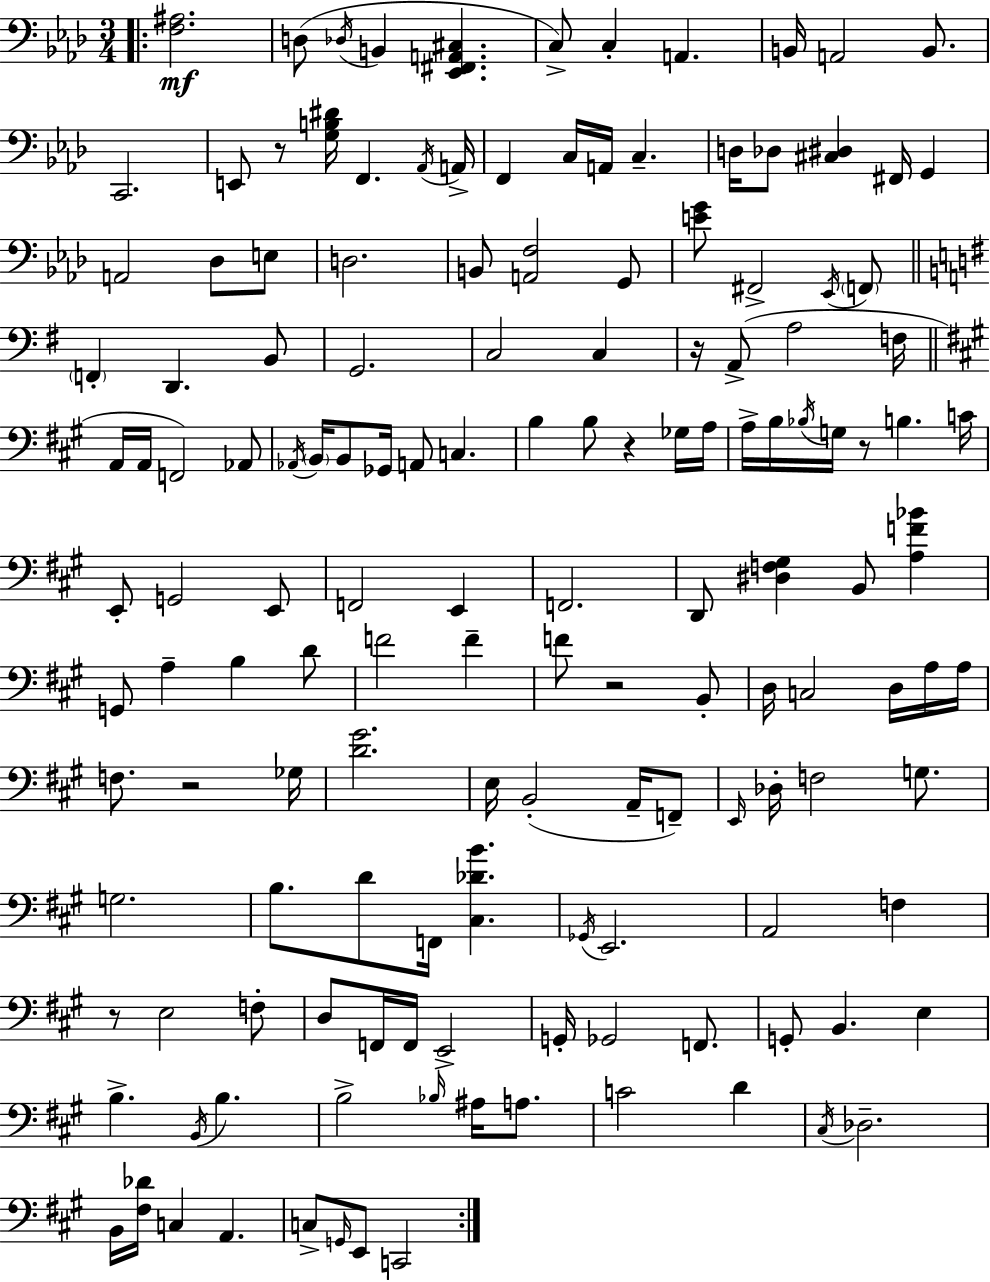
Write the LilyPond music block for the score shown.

{
  \clef bass
  \numericTimeSignature
  \time 3/4
  \key f \minor
  \repeat volta 2 { \bar ".|:" <f ais>2.\mf | d8( \acciaccatura { des16 } b,4 <ees, fis, a, cis>4. | c8->) c4-. a,4. | b,16 a,2 b,8. | \break c,2. | e,8 r8 <g b dis'>16 f,4. \acciaccatura { aes,16 } a,16-> | f,4 c16 a,16 c4.-- | d16 des8 <cis dis>4 fis,16 g,4 | \break a,2 des8 e8 | d2. | b,8 <a, f>2 g,8 | <e' g'>8 fis,2-> \acciaccatura { ees,16 } \parenthesize f,8 | \break \bar "||" \break \key e \minor \parenthesize f,4-. d,4. b,8 | g,2. | c2 c4 | r16 a,8->( a2 f16 | \break \bar "||" \break \key a \major a,16 a,16 f,2) aes,8 | \acciaccatura { aes,16 } \parenthesize b,16 b,8 ges,16 a,8 c4. | b4 b8 r4 ges16 a16 | a16-> b16 \acciaccatura { bes16 } g16 r8 b4. c'16 | \break e,8-. g,2 e,8 | f,2 e,4 | f,2. | d,8 <dis f gis>4 b,8 <a f' bes'>4 | \break g,8 a4-- b4 d'8 | f'2 f'4-- | f'8 r2 b,8-. | d16 c2 d16 a16 a16 | \break f8. r2 ges16 | <d' gis'>2. | e16 b,2-.( a,16-- f,8--) | \grace { e,16 } des16-. f2 g8. | \break g2. | b8. d'8 f,16 <cis des' b'>4. | \acciaccatura { ges,16 } e,2. | a,2 f4 | \break r8 e2 f8-. | d8 f,16 f,16 e,2-> | g,16-. ges,2 f,8. | g,8-. b,4. e4 | \break b4.-> \acciaccatura { b,16 } b4. | b2-> \grace { bes16 } ais16 a8. | c'2 d'4 | \acciaccatura { cis16 } des2.-- | \break b,16 <fis des'>16 c4 a,4. | c8-> \grace { g,16 } e,8 c,2 | }
}